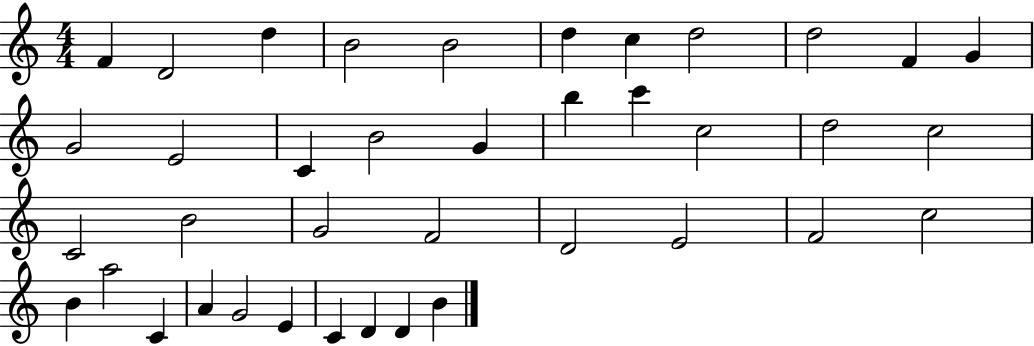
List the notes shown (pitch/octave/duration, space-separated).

F4/q D4/h D5/q B4/h B4/h D5/q C5/q D5/h D5/h F4/q G4/q G4/h E4/h C4/q B4/h G4/q B5/q C6/q C5/h D5/h C5/h C4/h B4/h G4/h F4/h D4/h E4/h F4/h C5/h B4/q A5/h C4/q A4/q G4/h E4/q C4/q D4/q D4/q B4/q